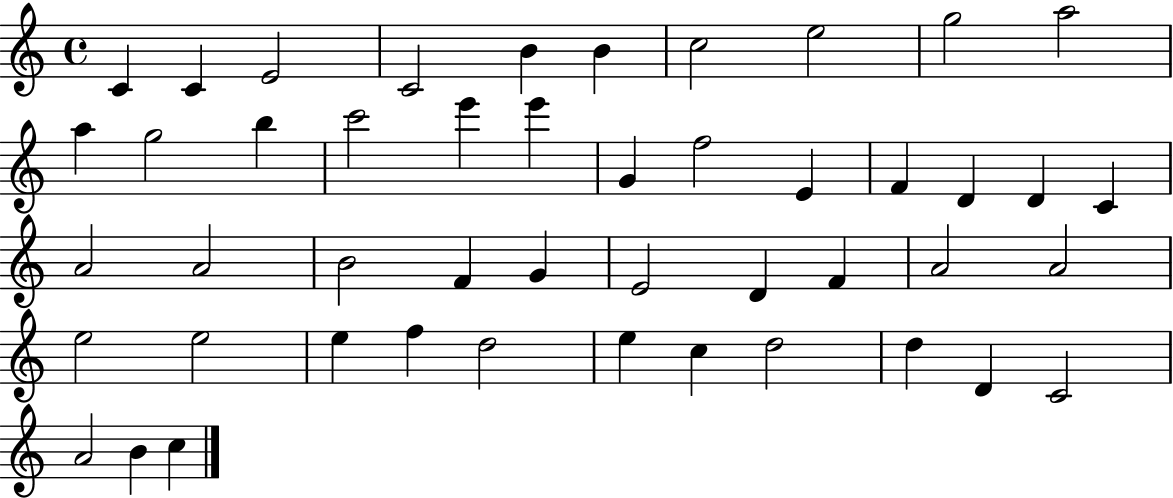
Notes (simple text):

C4/q C4/q E4/h C4/h B4/q B4/q C5/h E5/h G5/h A5/h A5/q G5/h B5/q C6/h E6/q E6/q G4/q F5/h E4/q F4/q D4/q D4/q C4/q A4/h A4/h B4/h F4/q G4/q E4/h D4/q F4/q A4/h A4/h E5/h E5/h E5/q F5/q D5/h E5/q C5/q D5/h D5/q D4/q C4/h A4/h B4/q C5/q